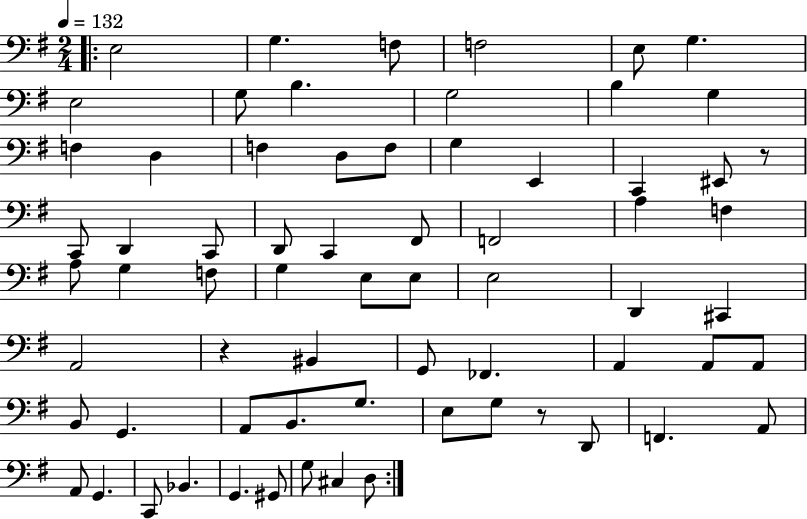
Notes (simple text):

E3/h G3/q. F3/e F3/h E3/e G3/q. E3/h G3/e B3/q. G3/h B3/q G3/q F3/q D3/q F3/q D3/e F3/e G3/q E2/q C2/q E#2/e R/e C2/e D2/q C2/e D2/e C2/q F#2/e F2/h A3/q F3/q A3/e G3/q F3/e G3/q E3/e E3/e E3/h D2/q C#2/q A2/h R/q B#2/q G2/e Fb2/q. A2/q A2/e A2/e B2/e G2/q. A2/e B2/e. G3/e. E3/e G3/e R/e D2/e F2/q. A2/e A2/e G2/q. C2/e Bb2/q. G2/q. G#2/e G3/e C#3/q D3/e